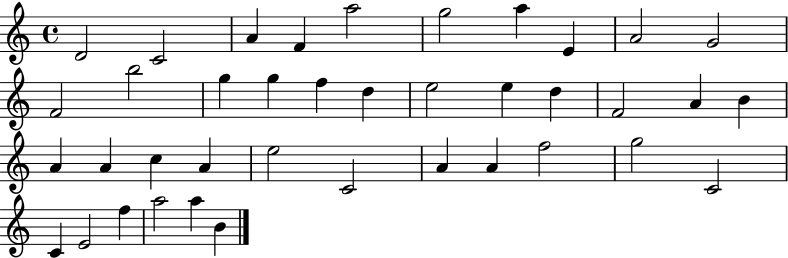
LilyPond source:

{
  \clef treble
  \time 4/4
  \defaultTimeSignature
  \key c \major
  d'2 c'2 | a'4 f'4 a''2 | g''2 a''4 e'4 | a'2 g'2 | \break f'2 b''2 | g''4 g''4 f''4 d''4 | e''2 e''4 d''4 | f'2 a'4 b'4 | \break a'4 a'4 c''4 a'4 | e''2 c'2 | a'4 a'4 f''2 | g''2 c'2 | \break c'4 e'2 f''4 | a''2 a''4 b'4 | \bar "|."
}